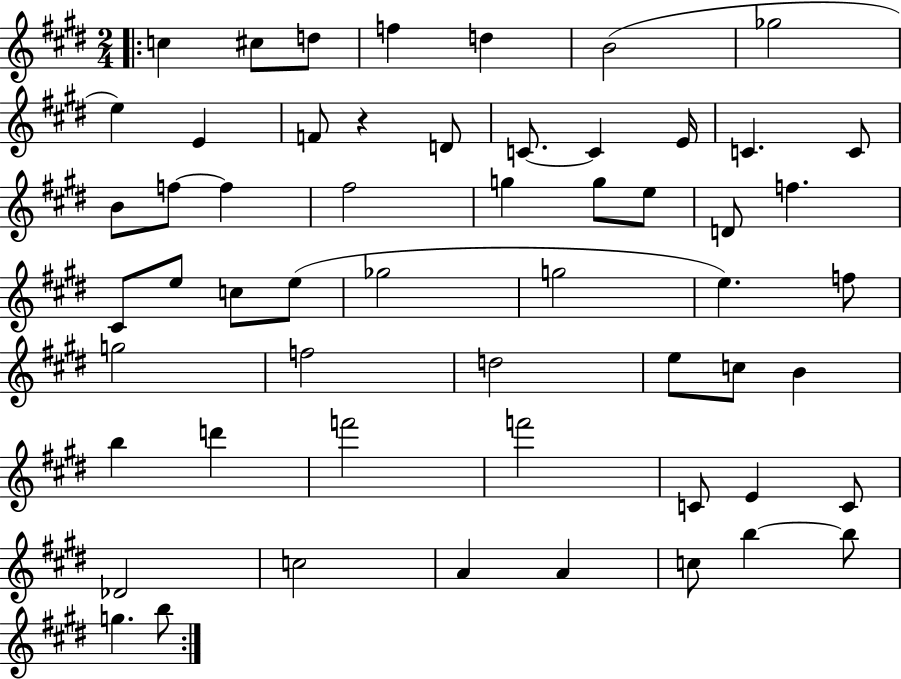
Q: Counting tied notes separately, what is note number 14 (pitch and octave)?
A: E4